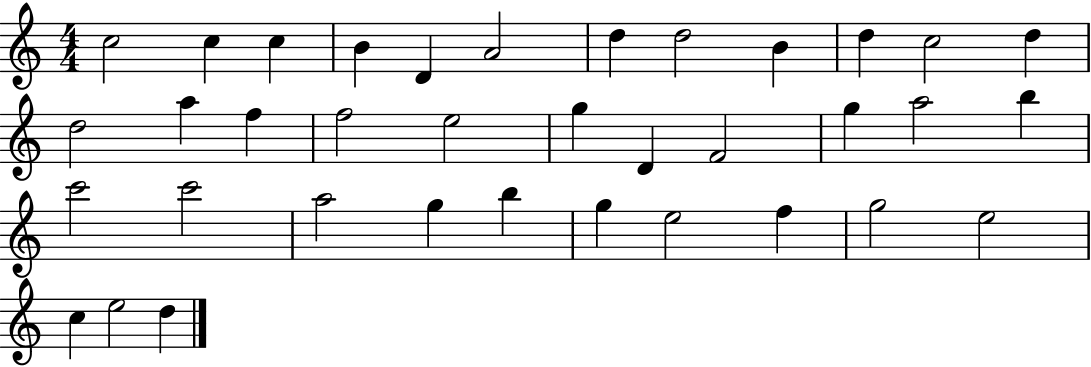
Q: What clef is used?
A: treble